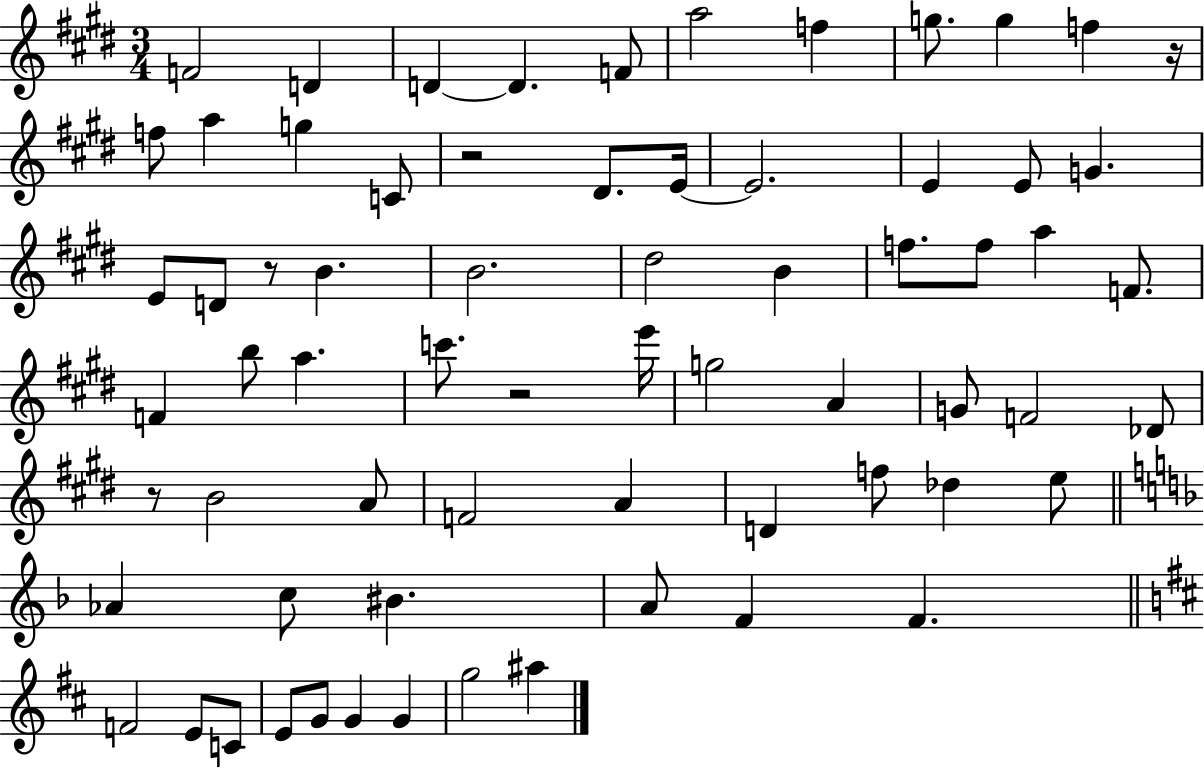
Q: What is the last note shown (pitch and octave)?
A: A#5